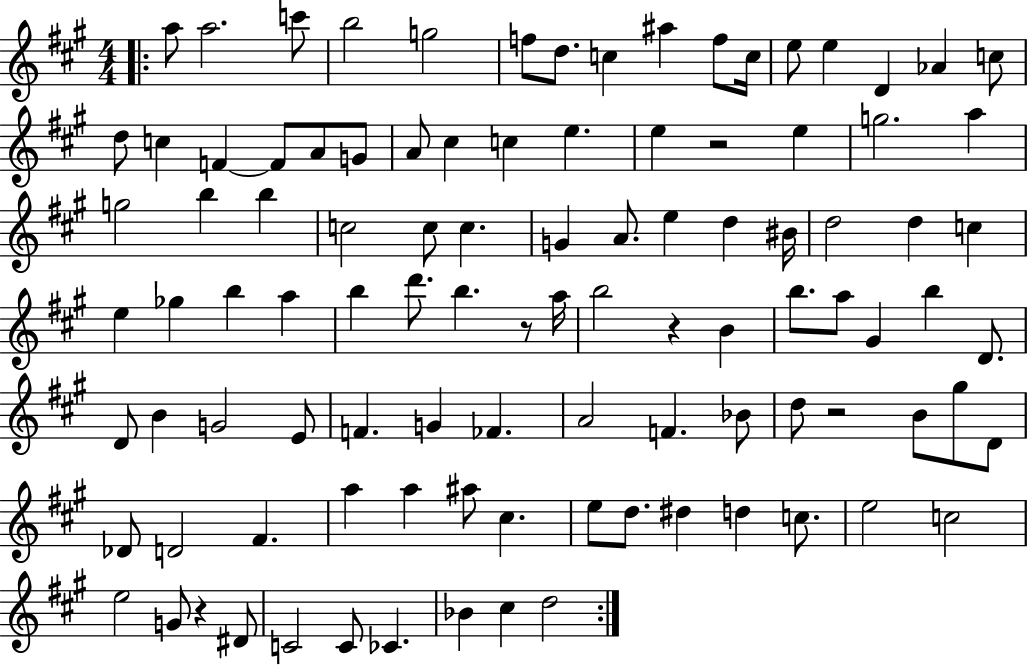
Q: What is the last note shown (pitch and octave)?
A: D5